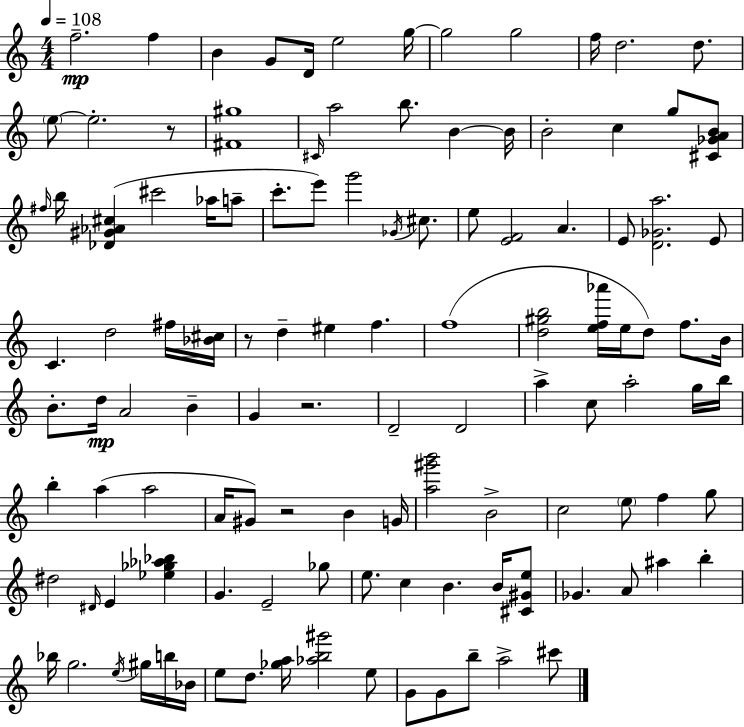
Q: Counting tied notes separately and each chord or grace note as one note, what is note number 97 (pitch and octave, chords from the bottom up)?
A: Bb5